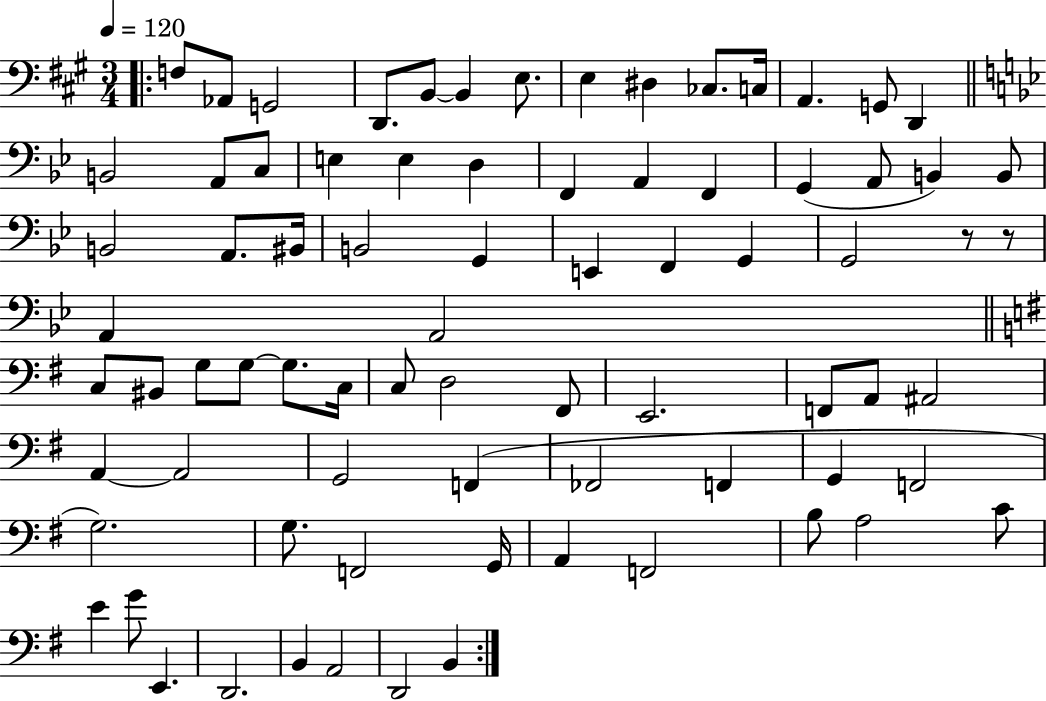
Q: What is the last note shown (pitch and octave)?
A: B2